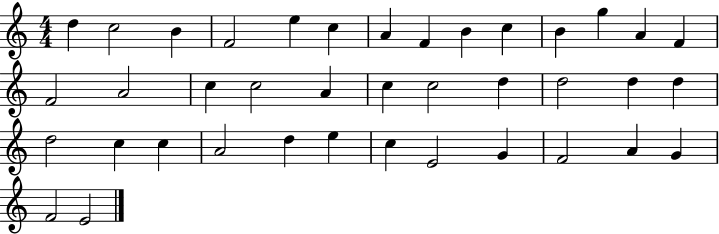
D5/q C5/h B4/q F4/h E5/q C5/q A4/q F4/q B4/q C5/q B4/q G5/q A4/q F4/q F4/h A4/h C5/q C5/h A4/q C5/q C5/h D5/q D5/h D5/q D5/q D5/h C5/q C5/q A4/h D5/q E5/q C5/q E4/h G4/q F4/h A4/q G4/q F4/h E4/h